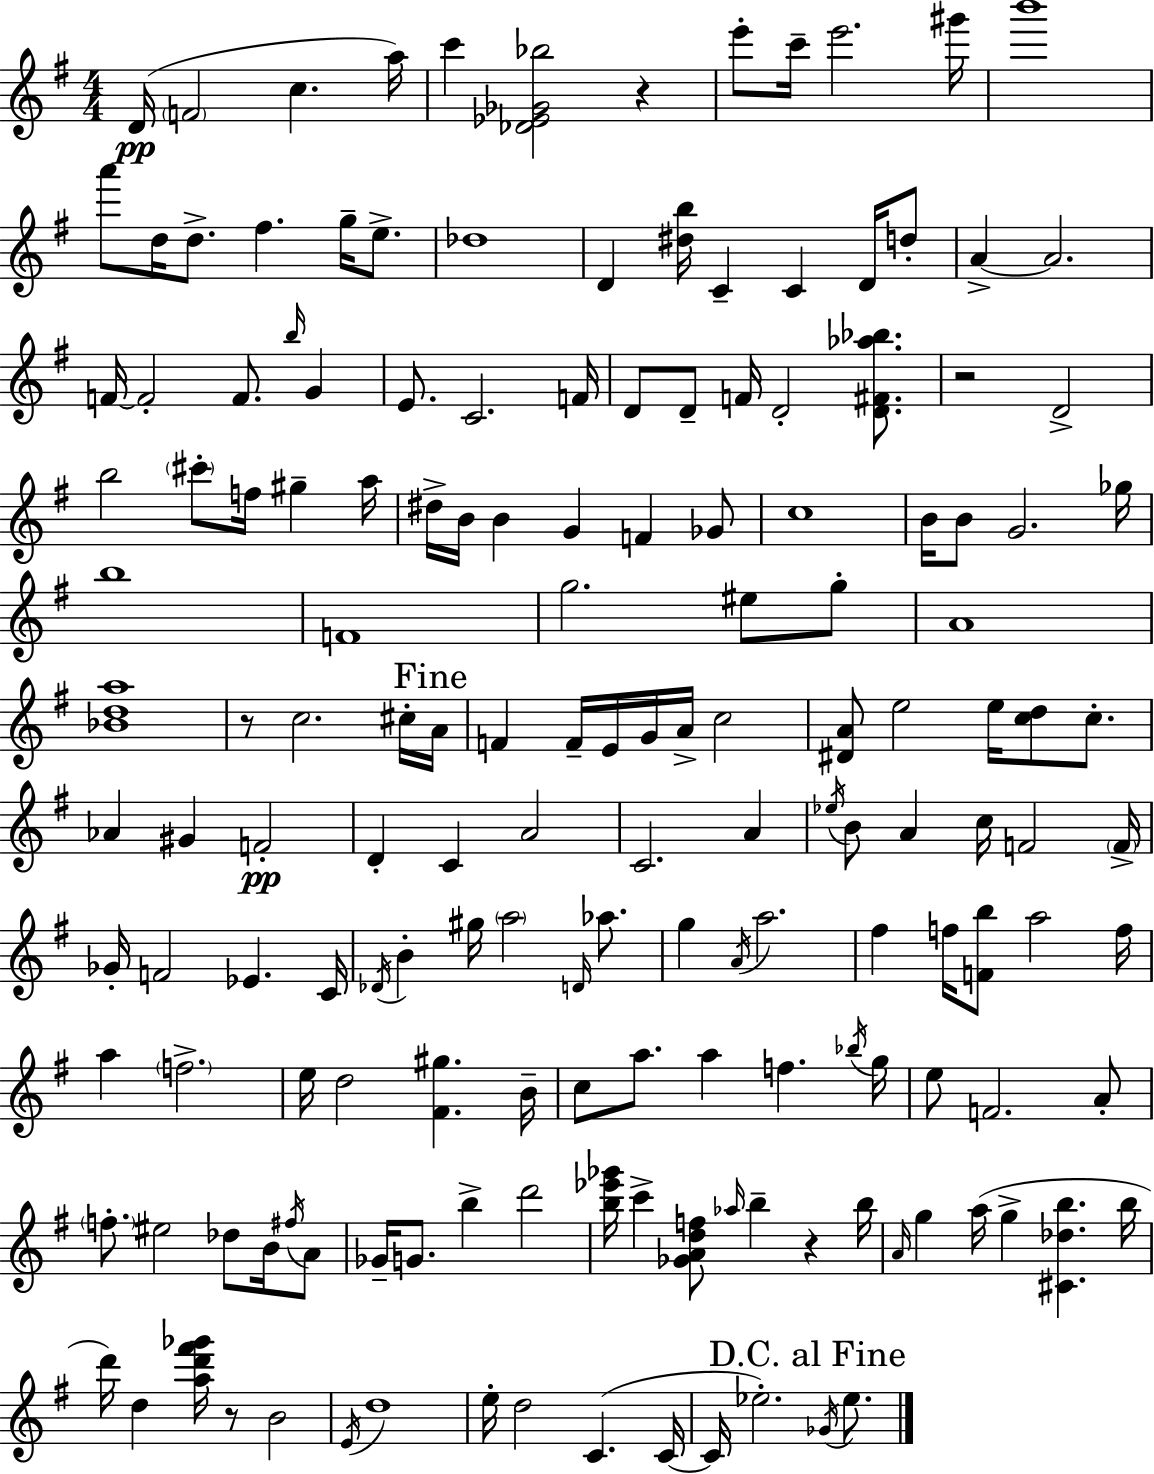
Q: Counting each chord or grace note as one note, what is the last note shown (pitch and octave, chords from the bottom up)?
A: Eb5